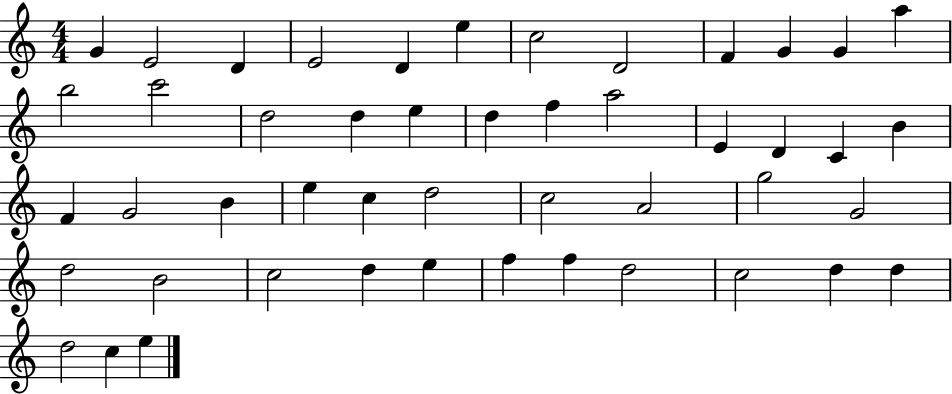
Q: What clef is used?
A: treble